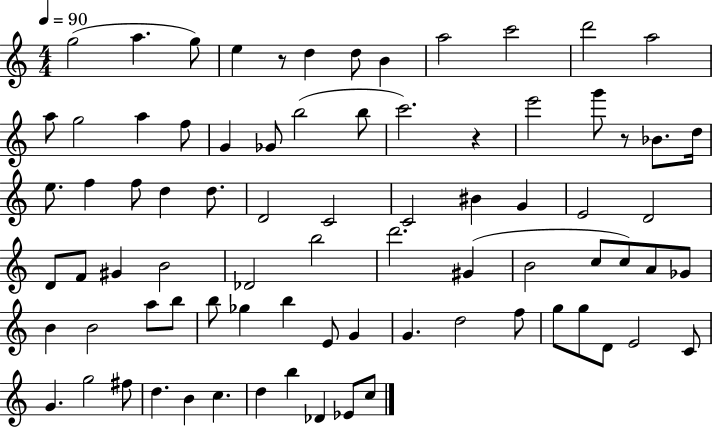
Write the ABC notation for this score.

X:1
T:
M:4/4
L:1/8
Q:1/4=90
K:C
(g4 a3 g) | e2 z d2 d B2 | a4 c'4 | d'4 a4 |
a g4 a2 f | G2 _G (b4 b | c'6) z2 | e'4 g' z _B3/2 d/2 |
e3/2 f2 f d2 d3/2 | D4 C4 | C4 ^B2 G2 | E4 D4 |
D F ^G2 B4 | _D4 b4 | d'6 (^G2 | B4 c c) A _G |
B2 B4 a b | b _g2 b2 E =G2 | G3 d4 f | g g D E4 C |
G3 g4 ^f | d3 B2 c3 | d2 b2 _D2 _E c |]